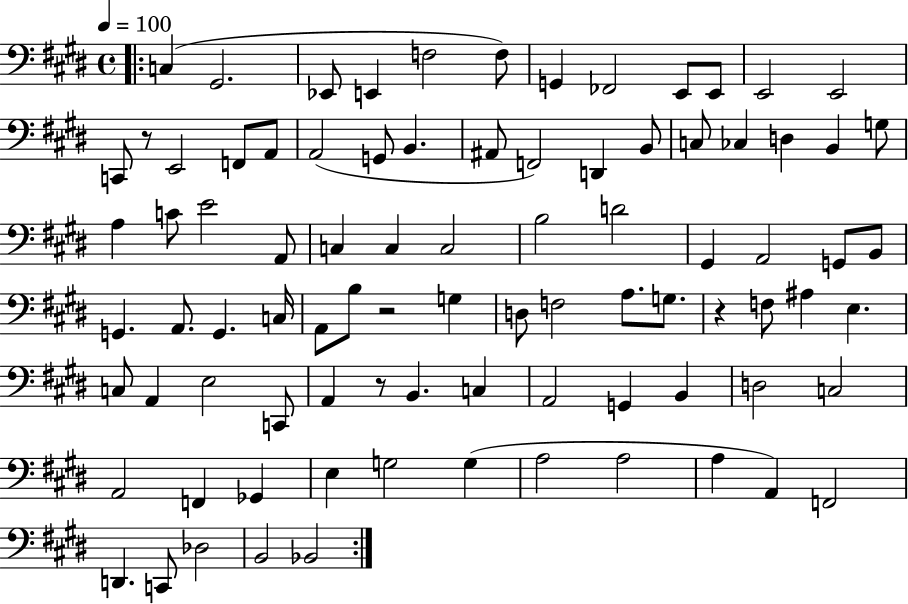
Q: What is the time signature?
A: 4/4